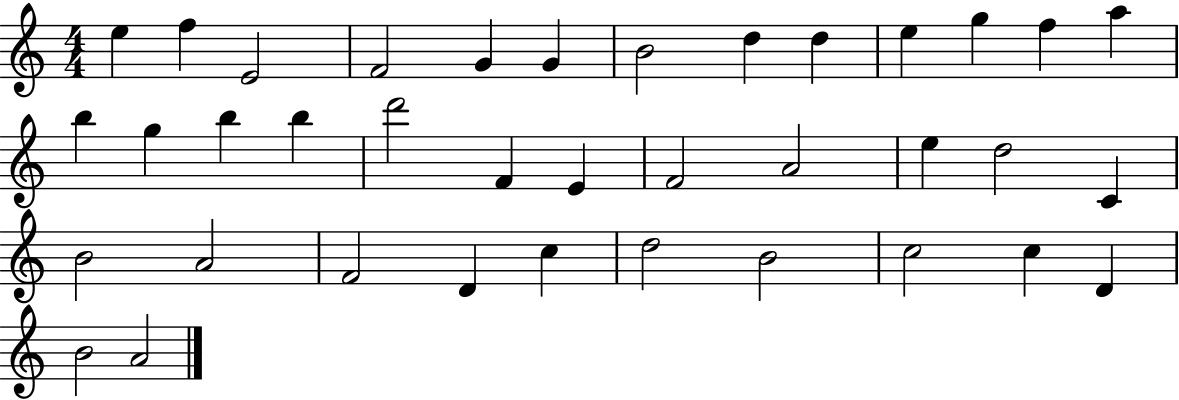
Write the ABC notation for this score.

X:1
T:
M:4/4
L:1/8
K:C
e2 f2 E4 | F4 G2 G2 | B4 d2 d2 | e2 g2 f2 a2 |
b2 g2 b2 b2 | d'4 F2 E2 | F4 A4 | e2 d4 C2 |
B4 A4 | F4 D2 c2 | d4 B4 | c4 c2 D2 |
B4 A4 |]